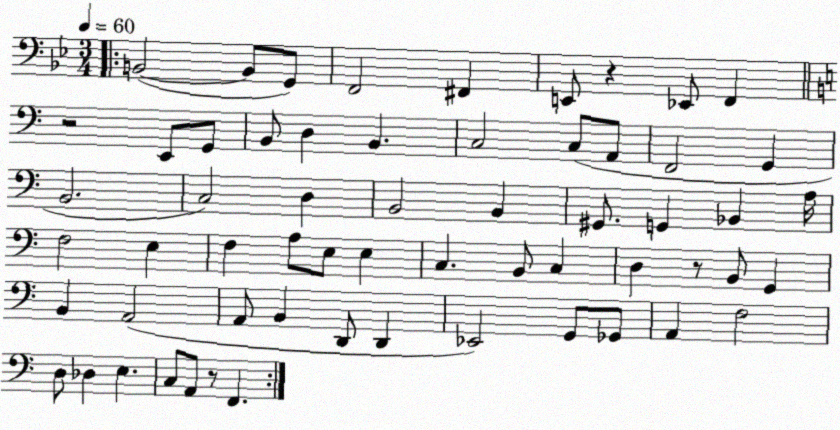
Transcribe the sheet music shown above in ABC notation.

X:1
T:
M:3/4
L:1/8
Q:1/4=60
K:Bb clef=bass
|: (=B,,4- =B,, G,,) | F,,4 ^F,,2 | =E,, z2 _E,, F,,2 ||
K:C clef=bass
z4 E,, G,, | B,, D,2 B,,3 | C,4 (C, A,, | F,,4 G,,2 |
B,,6 | C,4) D,2 | B,,4 B,,2 | ^G,,3/2 =G,,2 _B,,2 A,/2 |
F,4 E,2 | F,2 A, E, E,2 | C,3 B,, C,2 | D,2 z B,, G,,2 |
B,,2 (A,,4 | A,, B,,2 D,, D,,2 | _E,,4) G,, _G,, | A,,2 F,4 |
D, _D,2 E,3 | C, A,, z F,,3 :|